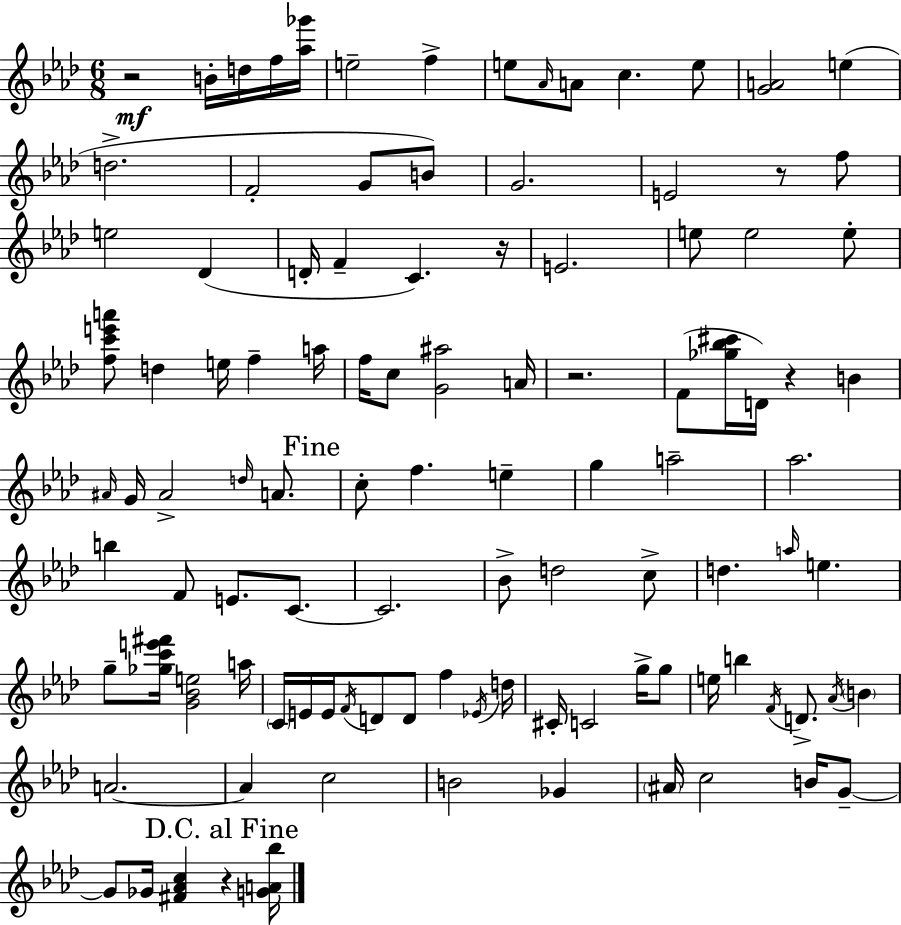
R/h B4/s D5/s F5/s [Ab5,Gb6]/s E5/h F5/q E5/e {Ab4/s} A4/e C5/q. E5/e [G4,A4]/h E5/q D5/h. F4/h G4/e B4/e G4/h. E4/h R/e F5/e E5/h Db4/q D4/s F4/q C4/q. R/s E4/h. E5/e E5/h E5/e [F5,C6,E6,A6]/e D5/q E5/s F5/q A5/s F5/s C5/e [G4,A#5]/h A4/s R/h. F4/e [Gb5,Bb5,C#6]/s D4/s R/q B4/q {A#4/s} G4/s A#4/h {D5/s} A4/e. C5/e F5/q. E5/q G5/q A5/h Ab5/h. B5/q F4/e E4/e. C4/e. C4/h. Bb4/e D5/h C5/e D5/q. {A5/s} E5/q. G5/e [Gb5,C6,E6,F#6]/s [G4,Bb4,E5]/h A5/s C4/s E4/s E4/s {F4/s} D4/e D4/e F5/q {Eb4/s} D5/s C#4/s C4/h G5/s G5/e E5/s B5/q {F4/s} D4/e. {Ab4/s} B4/q A4/h. A4/q C5/h B4/h Gb4/q A#4/s C5/h B4/s G4/e G4/e Gb4/s [F#4,Ab4,C5]/q R/q [G4,A4,Bb5]/s